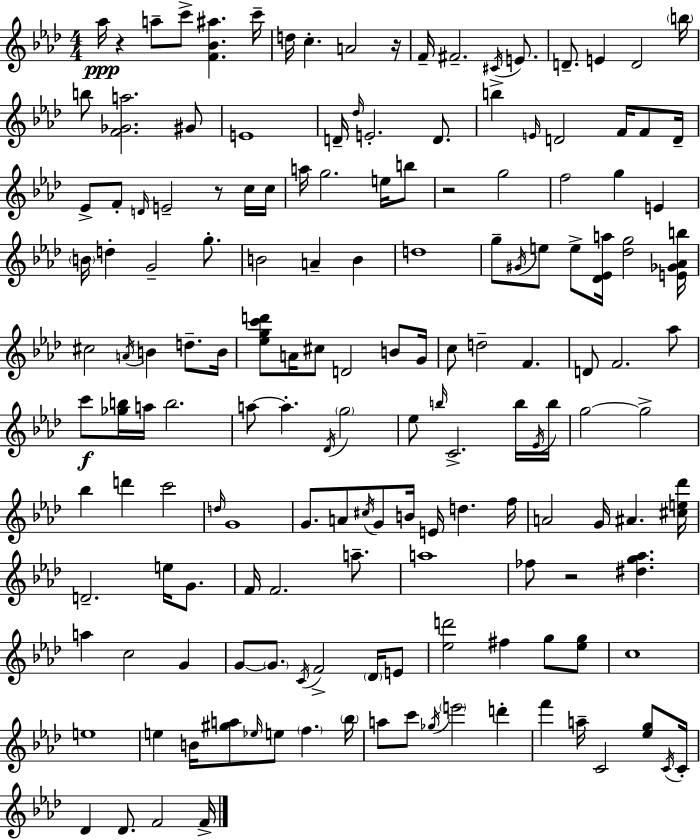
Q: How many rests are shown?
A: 5